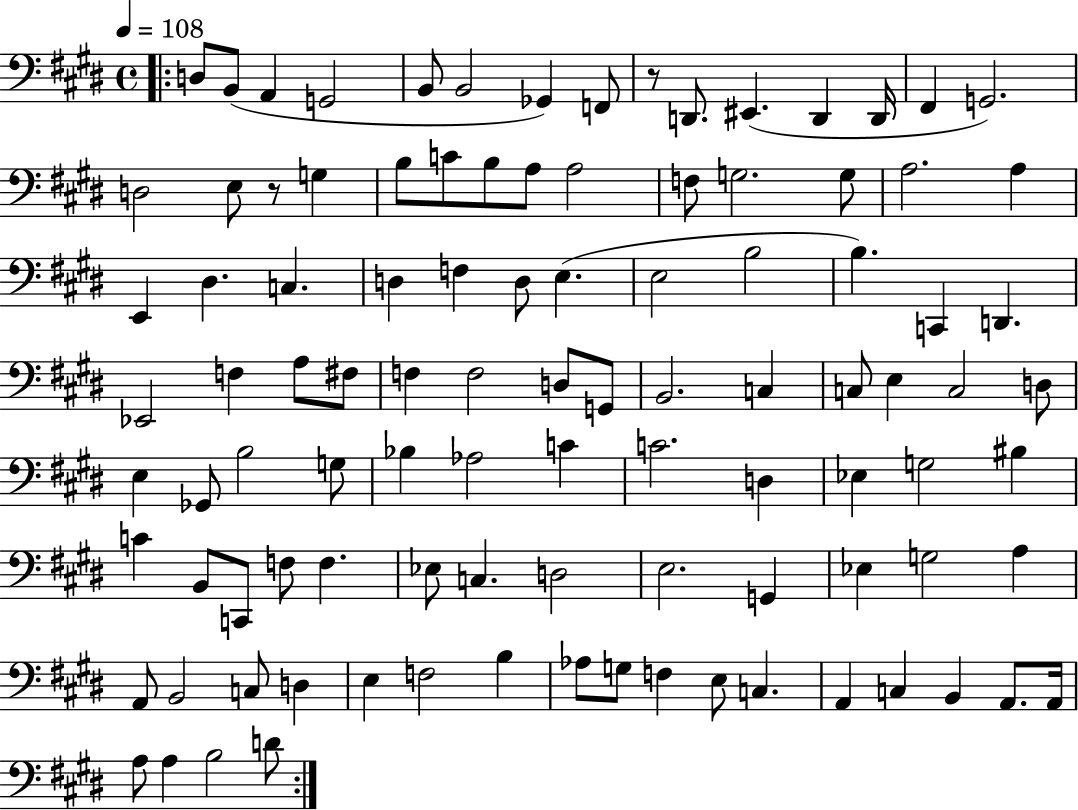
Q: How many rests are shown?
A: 2